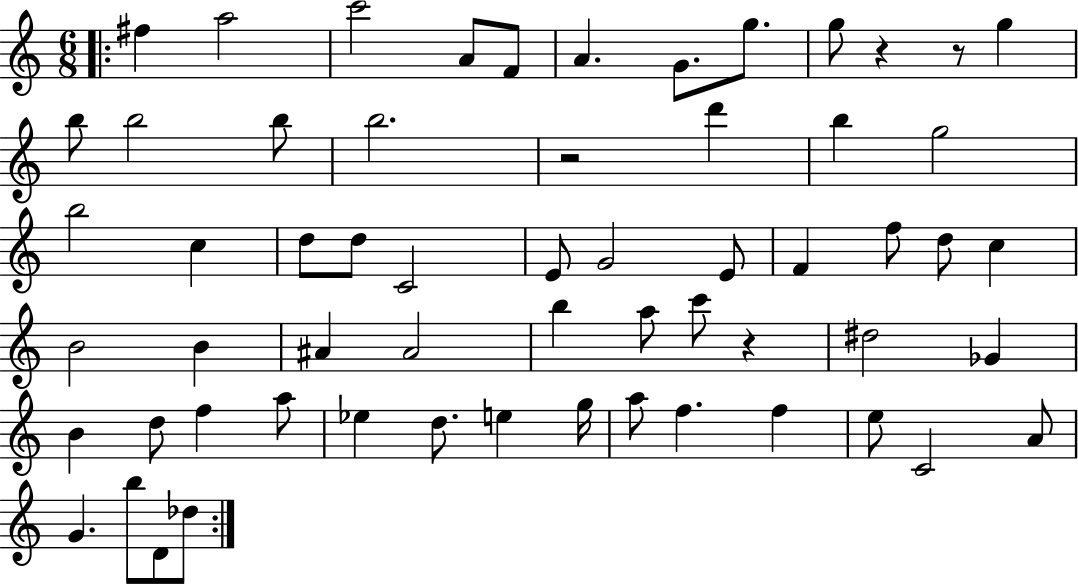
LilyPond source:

{
  \clef treble
  \numericTimeSignature
  \time 6/8
  \key c \major
  \repeat volta 2 { \bar ".|:" fis''4 a''2 | c'''2 a'8 f'8 | a'4. g'8. g''8. | g''8 r4 r8 g''4 | \break b''8 b''2 b''8 | b''2. | r2 d'''4 | b''4 g''2 | \break b''2 c''4 | d''8 d''8 c'2 | e'8 g'2 e'8 | f'4 f''8 d''8 c''4 | \break b'2 b'4 | ais'4 ais'2 | b''4 a''8 c'''8 r4 | dis''2 ges'4 | \break b'4 d''8 f''4 a''8 | ees''4 d''8. e''4 g''16 | a''8 f''4. f''4 | e''8 c'2 a'8 | \break g'4. b''8 d'8 des''8 | }
}